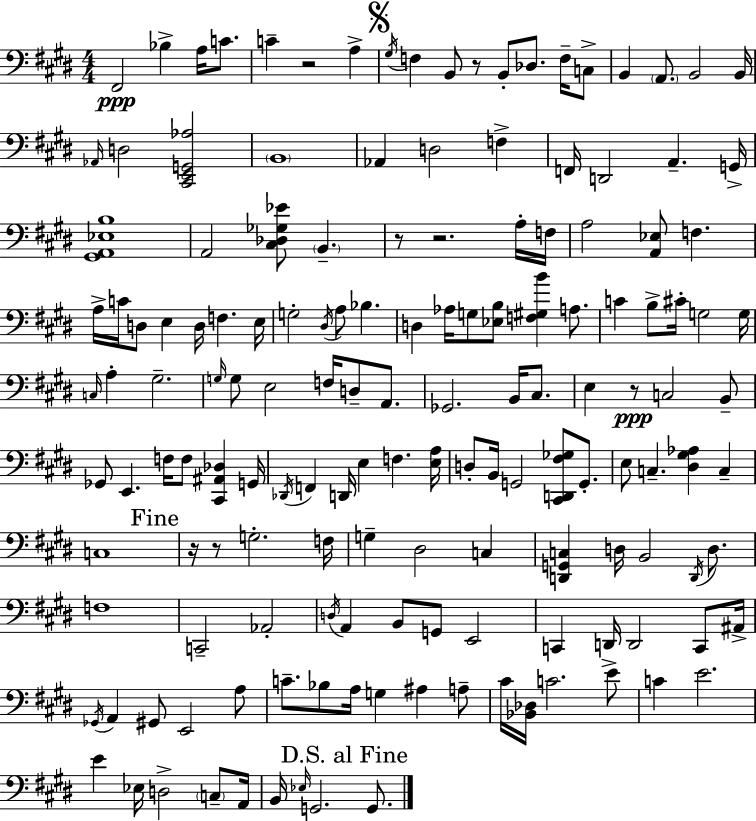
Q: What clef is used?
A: bass